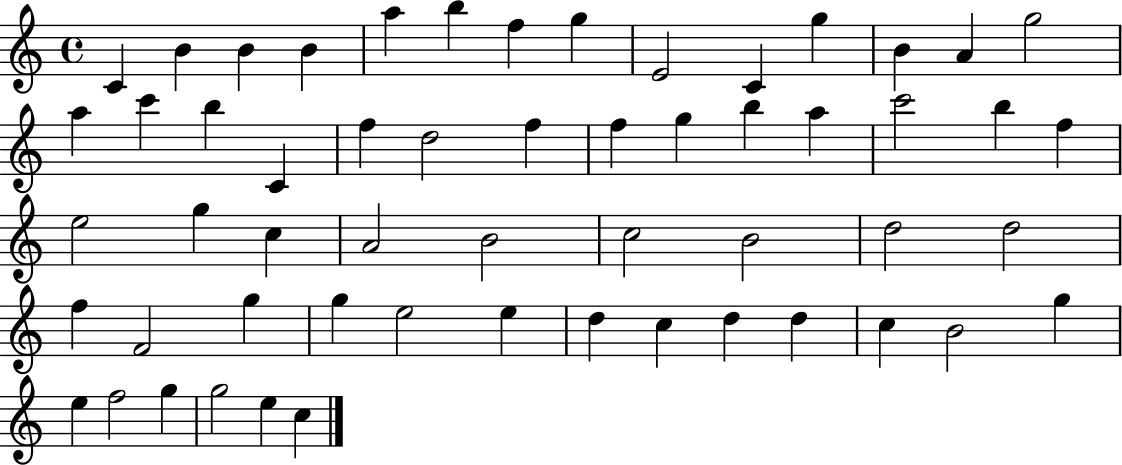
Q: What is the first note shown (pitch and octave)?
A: C4